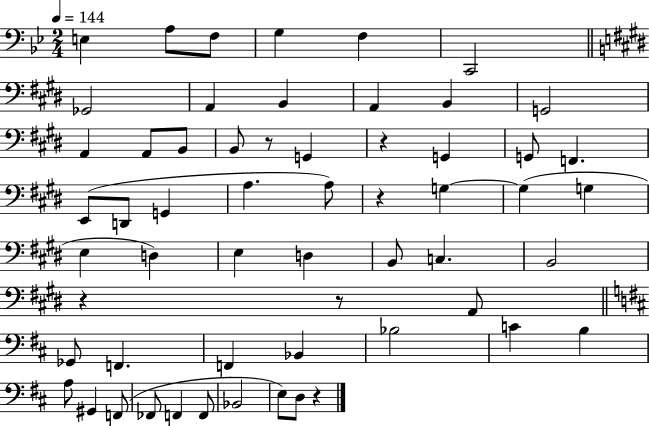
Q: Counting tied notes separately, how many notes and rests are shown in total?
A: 58